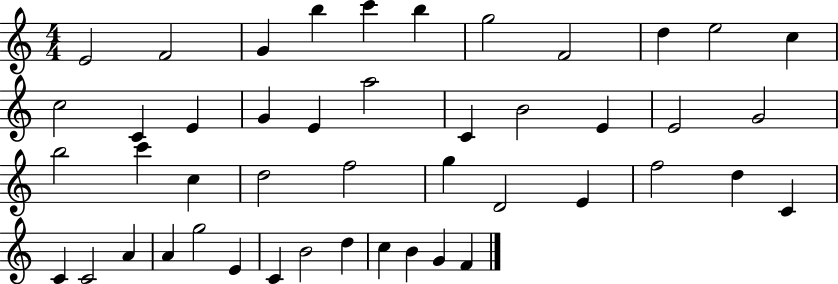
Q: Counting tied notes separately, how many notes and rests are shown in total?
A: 46